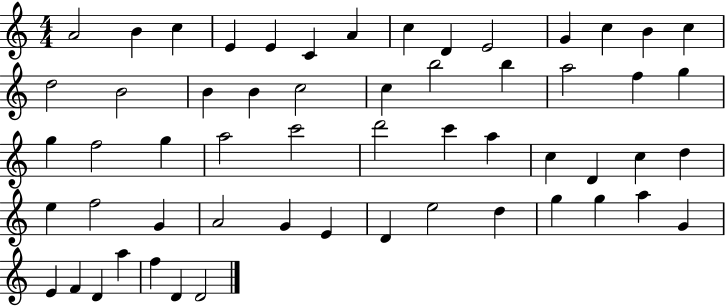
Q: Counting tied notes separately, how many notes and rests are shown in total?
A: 57